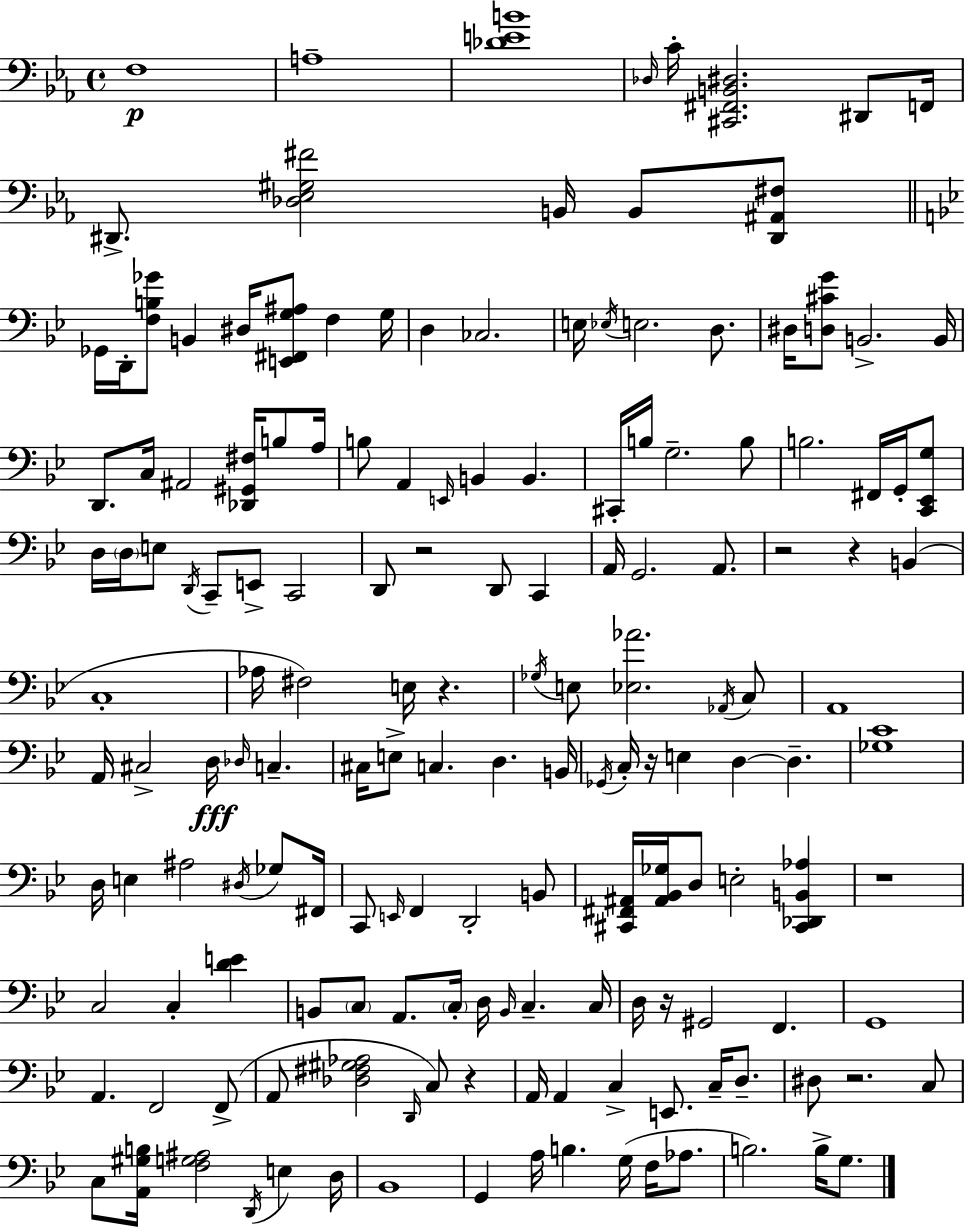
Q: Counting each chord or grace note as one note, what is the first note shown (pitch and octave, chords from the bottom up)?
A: F3